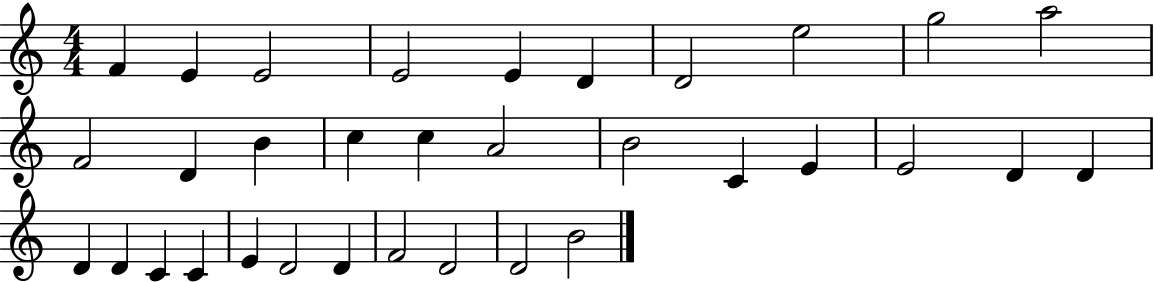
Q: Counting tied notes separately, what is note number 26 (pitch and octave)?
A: C4